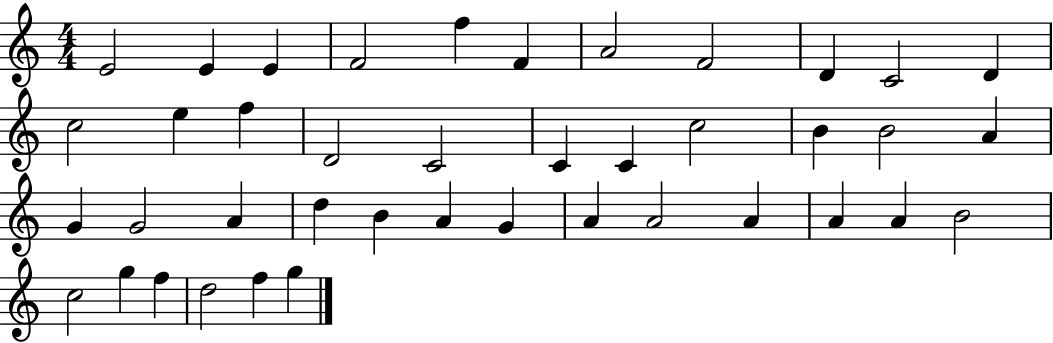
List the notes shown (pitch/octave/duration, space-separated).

E4/h E4/q E4/q F4/h F5/q F4/q A4/h F4/h D4/q C4/h D4/q C5/h E5/q F5/q D4/h C4/h C4/q C4/q C5/h B4/q B4/h A4/q G4/q G4/h A4/q D5/q B4/q A4/q G4/q A4/q A4/h A4/q A4/q A4/q B4/h C5/h G5/q F5/q D5/h F5/q G5/q